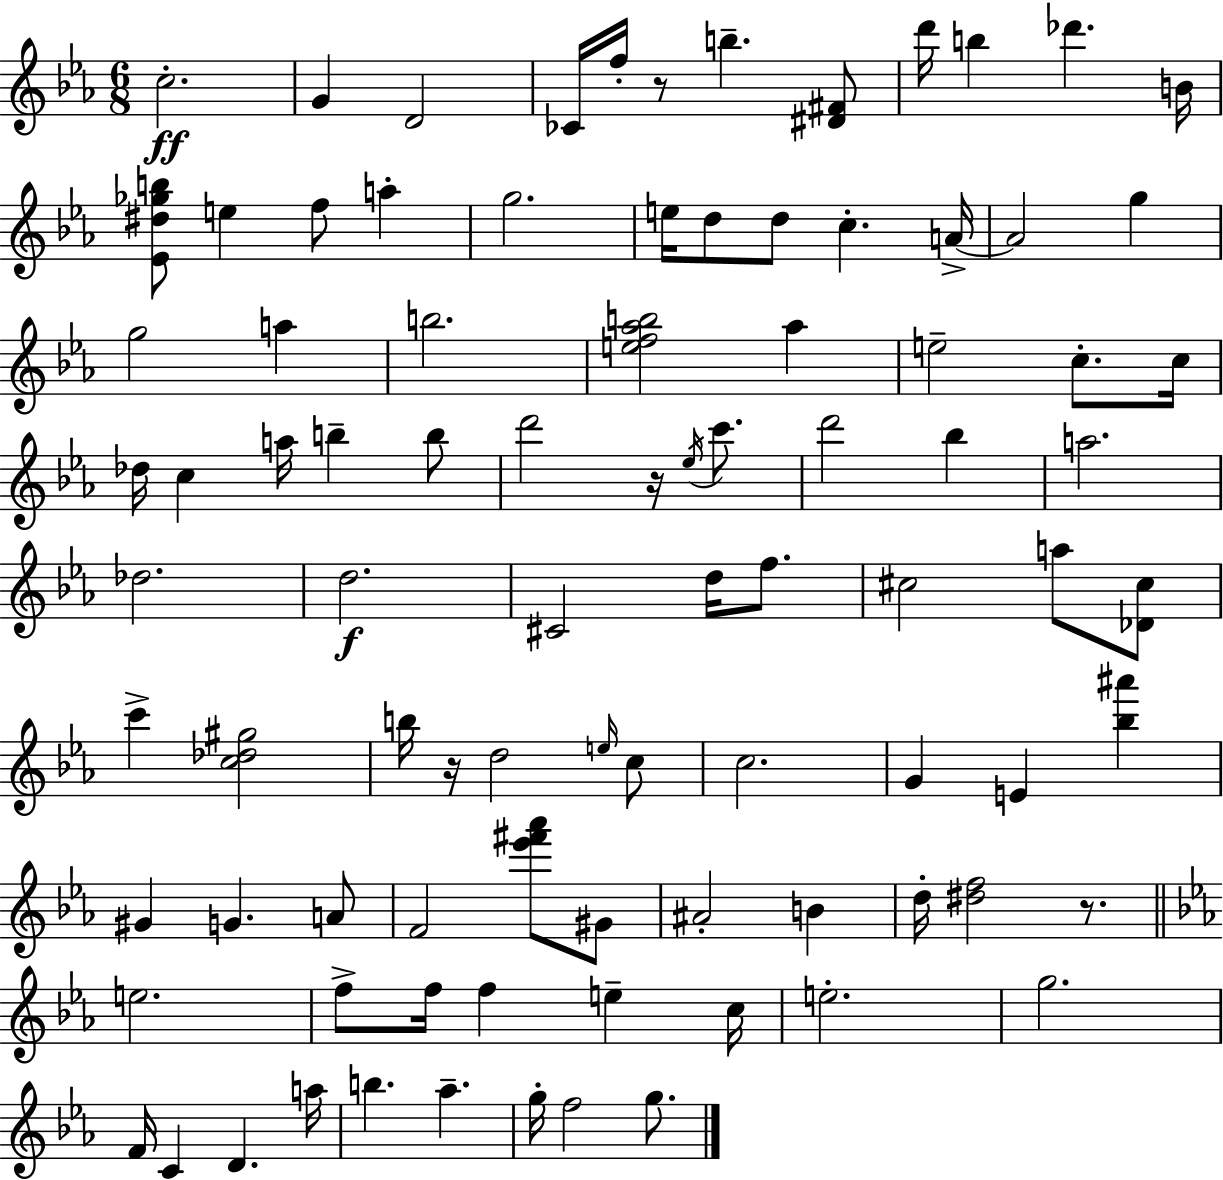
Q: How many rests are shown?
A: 4